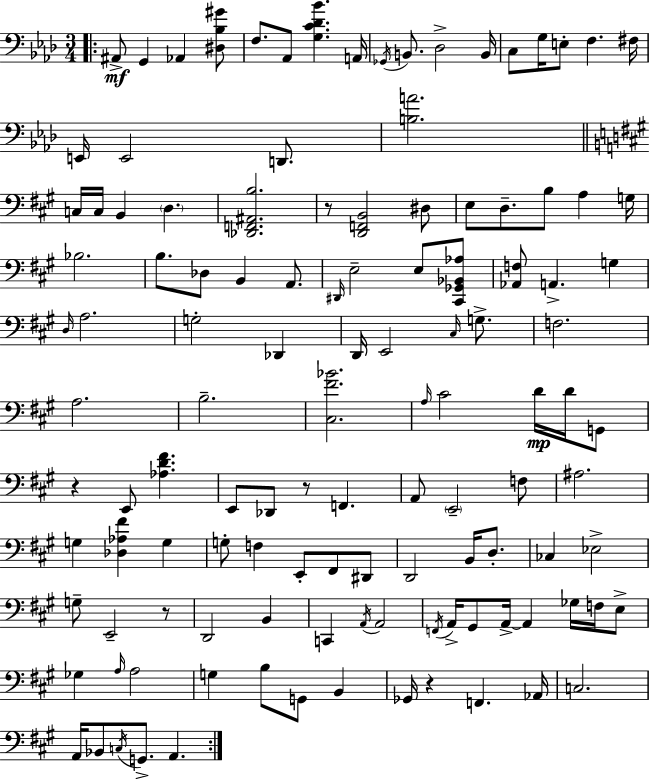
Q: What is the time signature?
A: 3/4